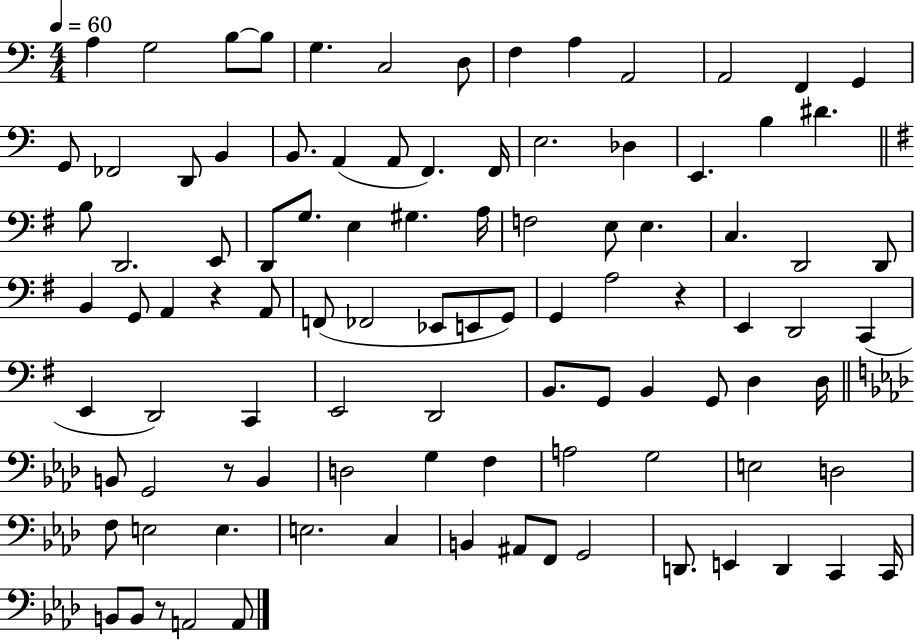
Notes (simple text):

A3/q G3/h B3/e B3/e G3/q. C3/h D3/e F3/q A3/q A2/h A2/h F2/q G2/q G2/e Fb2/h D2/e B2/q B2/e. A2/q A2/e F2/q. F2/s E3/h. Db3/q E2/q. B3/q D#4/q. B3/e D2/h. E2/e D2/e G3/e. E3/q G#3/q. A3/s F3/h E3/e E3/q. C3/q. D2/h D2/e B2/q G2/e A2/q R/q A2/e F2/e Fb2/h Eb2/e E2/e G2/e G2/q A3/h R/q E2/q D2/h C2/q E2/q D2/h C2/q E2/h D2/h B2/e. G2/e B2/q G2/e D3/q D3/s B2/e G2/h R/e B2/q D3/h G3/q F3/q A3/h G3/h E3/h D3/h F3/e E3/h E3/q. E3/h. C3/q B2/q A#2/e F2/e G2/h D2/e. E2/q D2/q C2/q C2/s B2/e B2/e R/e A2/h A2/e